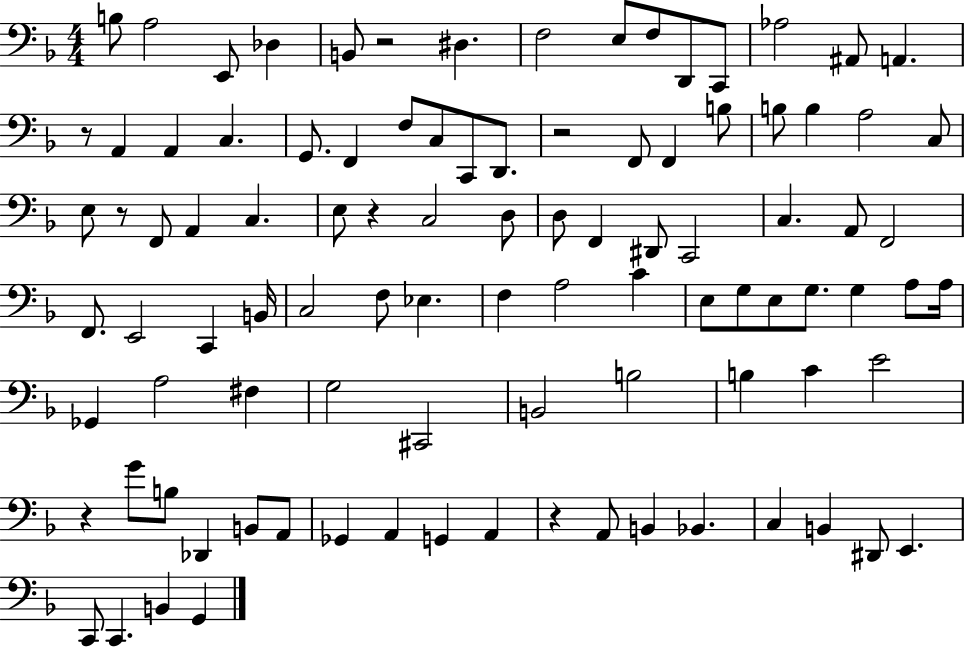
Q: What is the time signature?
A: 4/4